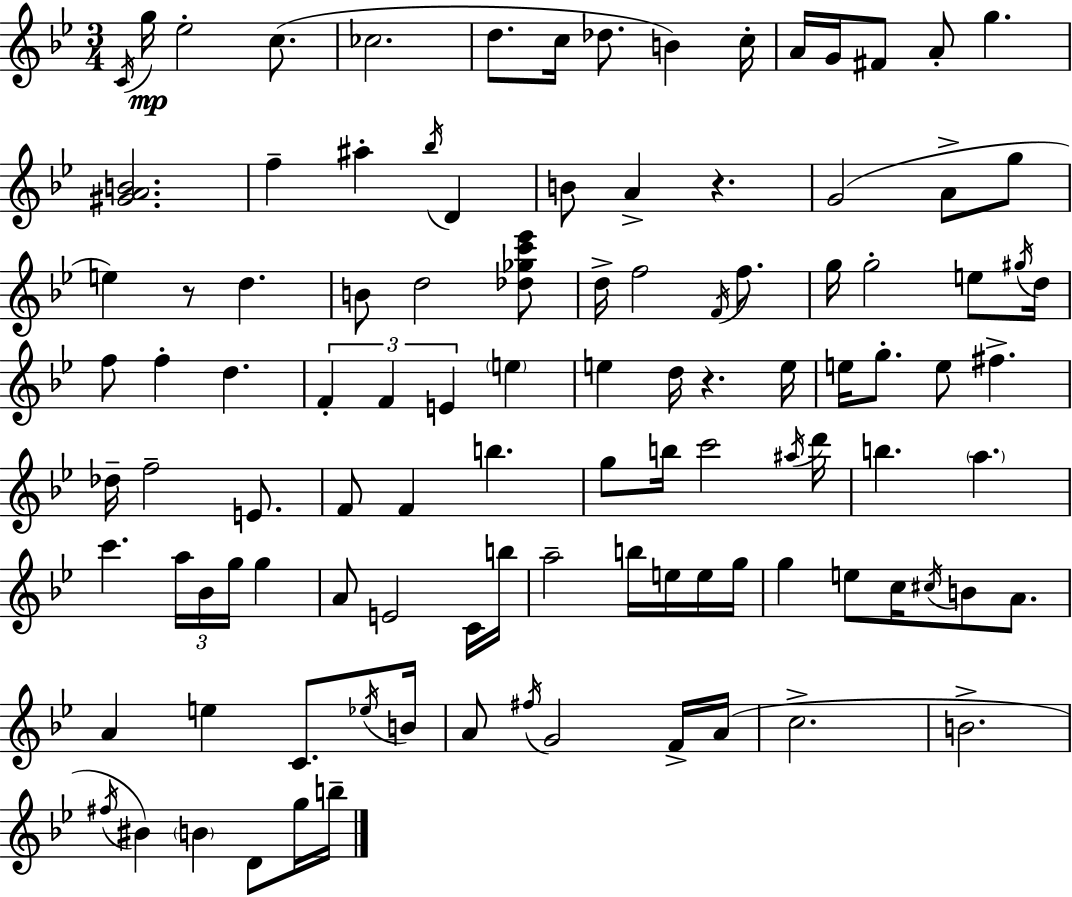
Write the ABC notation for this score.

X:1
T:
M:3/4
L:1/8
K:Bb
{/C/2} !mp!g/2 .e4 (c3/2 | _c6 | d3/2 c/2 _d3/2 =B2) .c/2 | A/2 G/2 ^F .A g3 |
[^GA=B]6 | !tenuto!f2 .^a2 {/b/2} D2 | =B !accent!A2 z3 | (G4 !accent!A g |
=e2) z d3 | =B d4 [_d_gc'e'] | !accent!d/2 f4 {/F/2} f3/2 | g/2 .g4 =e {/^g/2} d/2 |
f .f2 d3 | (3.F2 F2 =E2 =e2 | =e2 d/2 z3 =e/2 | =e/2 .g3/2 =e !accent!^f3 |
!tenuto!_d/2 !tenuto!f4 =E3/2 | F F2 =b3 | g =b/2 c'4 {/^a/2} d'/2 | =b3 a3 |
c'3 (3a/2 B/2 g/2 g2 | A =E4 C/2 =b/2 | !tenuto!a4 =b/2 =e/2 =e/2 g/2 | g2 =e c/2 {/^c/2} =B A3/2 |
A2 =e2 C3/2 {/_e/2} =B/2 | A {/^f/2} G4 !accent!=F/2 (A/2 | !accent!c6 | !accent!=B6 |
{/^f/2} ^B2) =B2 D g/2 !tenuto!=b/2 |]